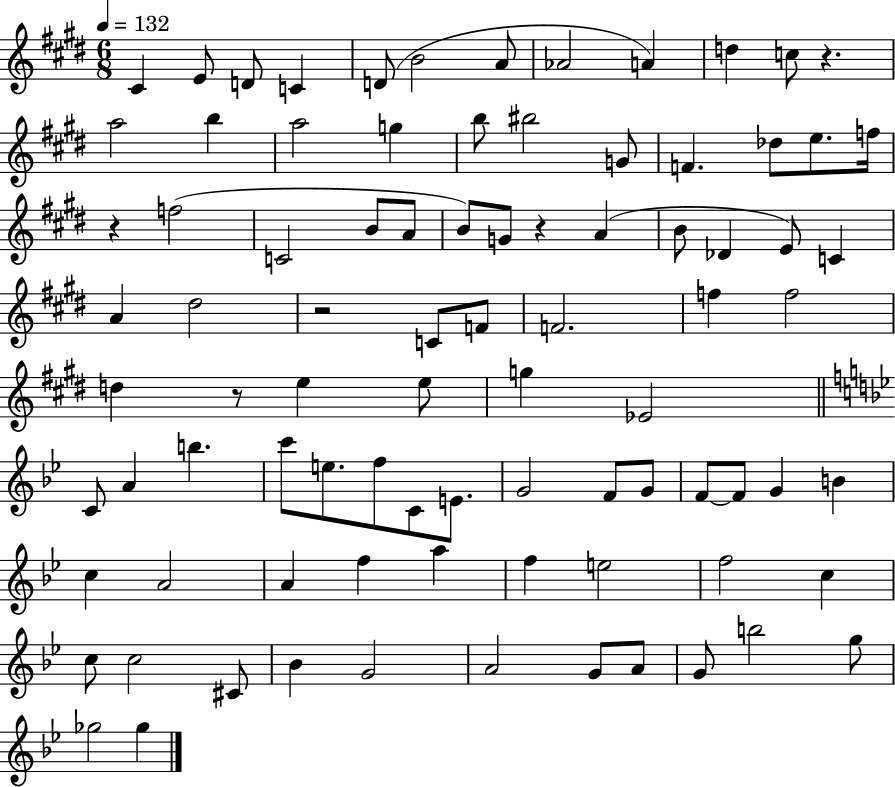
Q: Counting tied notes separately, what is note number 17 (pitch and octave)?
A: B#5